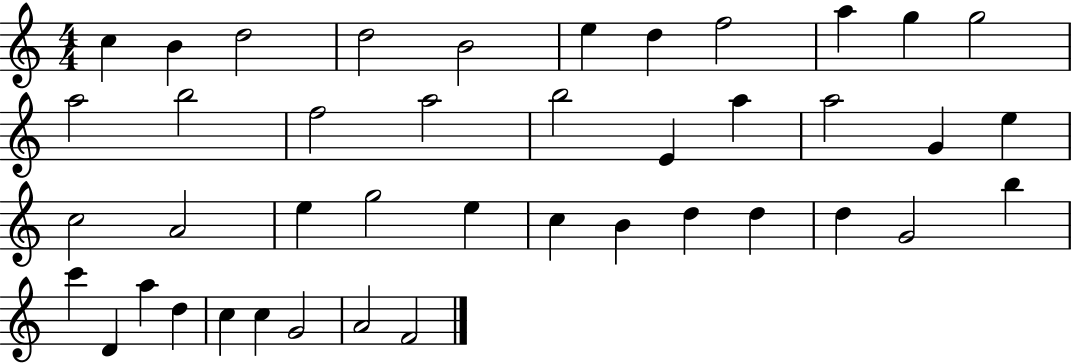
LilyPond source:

{
  \clef treble
  \numericTimeSignature
  \time 4/4
  \key c \major
  c''4 b'4 d''2 | d''2 b'2 | e''4 d''4 f''2 | a''4 g''4 g''2 | \break a''2 b''2 | f''2 a''2 | b''2 e'4 a''4 | a''2 g'4 e''4 | \break c''2 a'2 | e''4 g''2 e''4 | c''4 b'4 d''4 d''4 | d''4 g'2 b''4 | \break c'''4 d'4 a''4 d''4 | c''4 c''4 g'2 | a'2 f'2 | \bar "|."
}